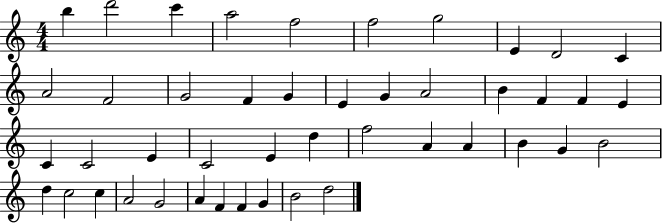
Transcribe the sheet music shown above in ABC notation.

X:1
T:
M:4/4
L:1/8
K:C
b2 d'4 c'2 | a4 f4 | f4 g4 | E2 D4 C2 |
A4 F4 | G4 F2 G2 | E2 G2 A4 | B2 F2 F2 E2 |
C2 C4 E2 | C4 E2 d2 | f4 A2 A2 | B2 G2 B4 |
d2 c4 c2 | A4 G4 | A2 F2 F2 G2 | B4 d4 |]